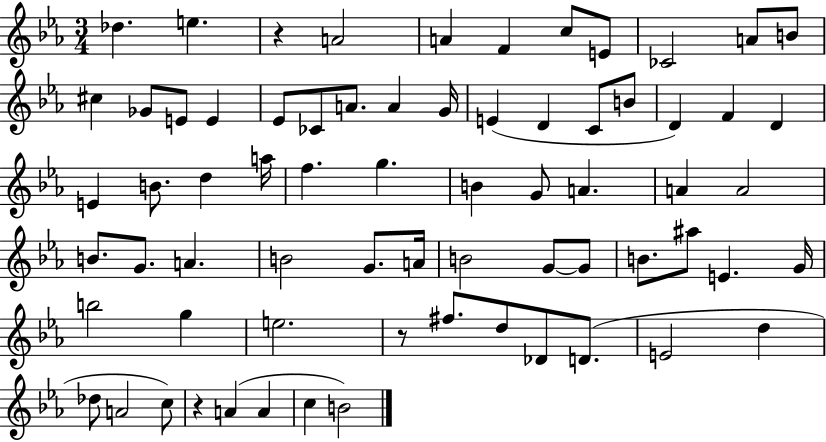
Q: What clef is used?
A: treble